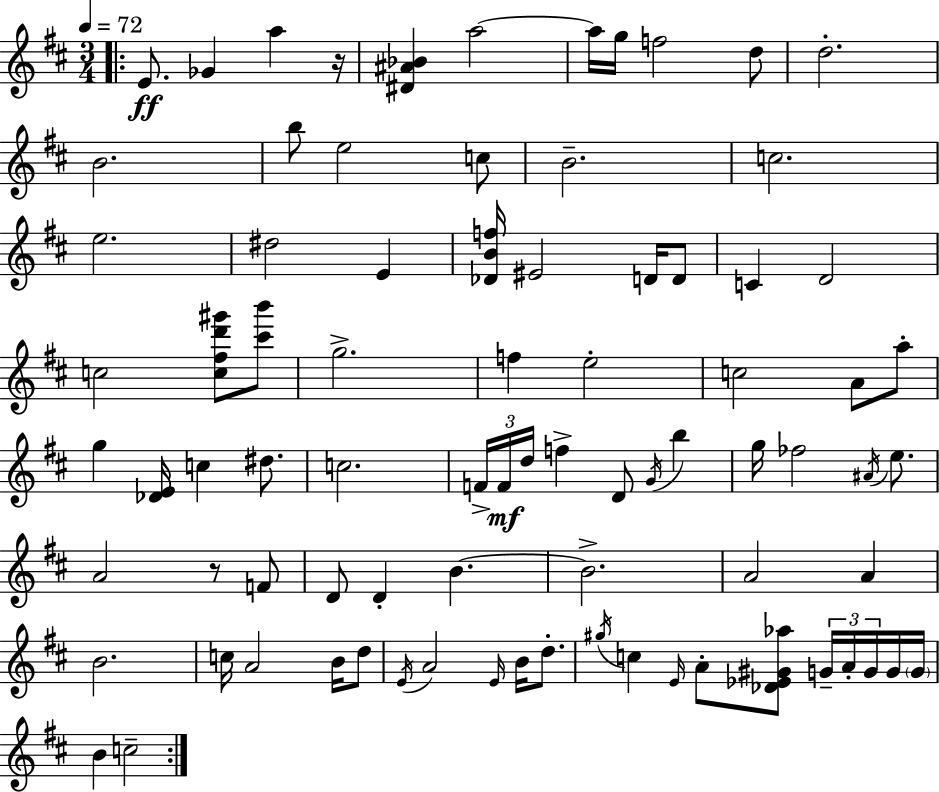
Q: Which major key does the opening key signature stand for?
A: D major